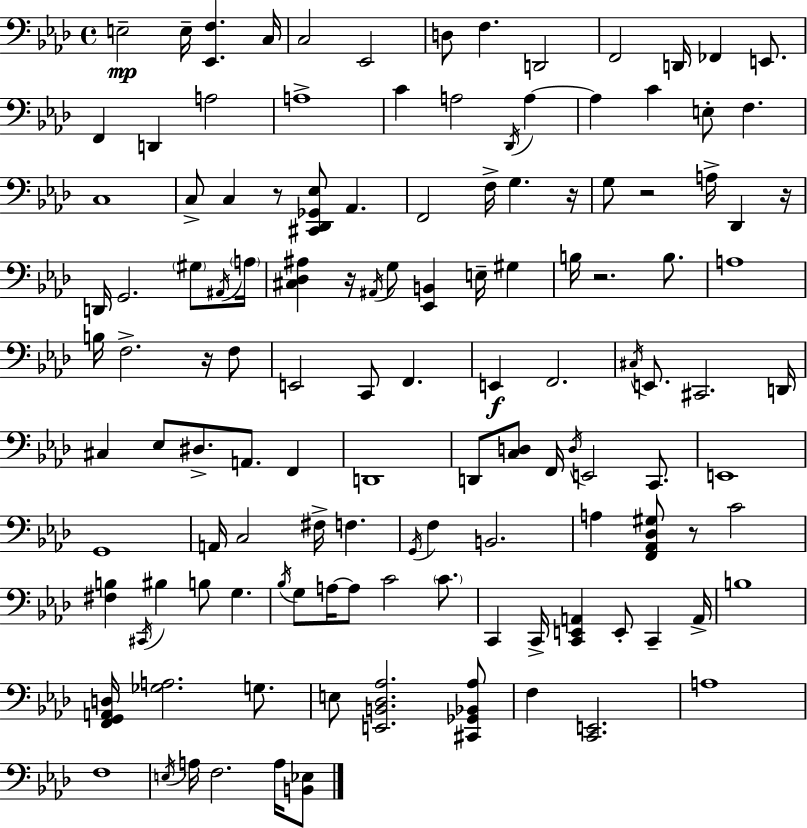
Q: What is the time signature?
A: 4/4